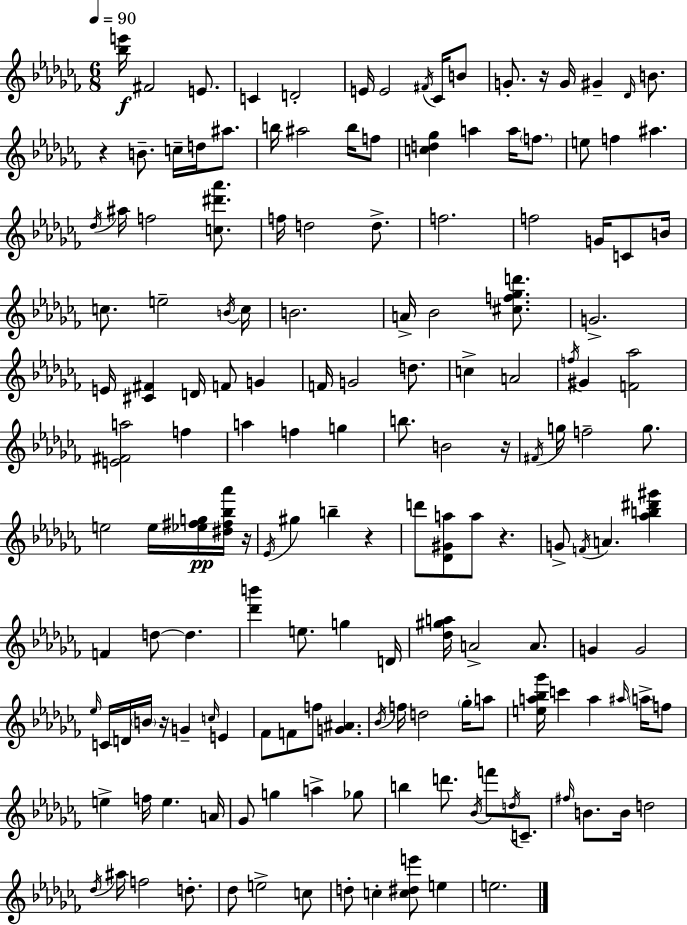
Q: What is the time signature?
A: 6/8